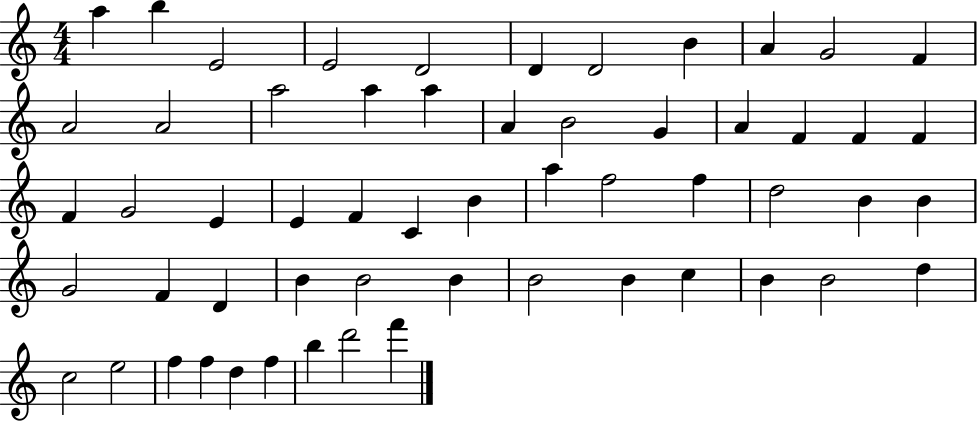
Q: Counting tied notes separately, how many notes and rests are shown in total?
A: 57